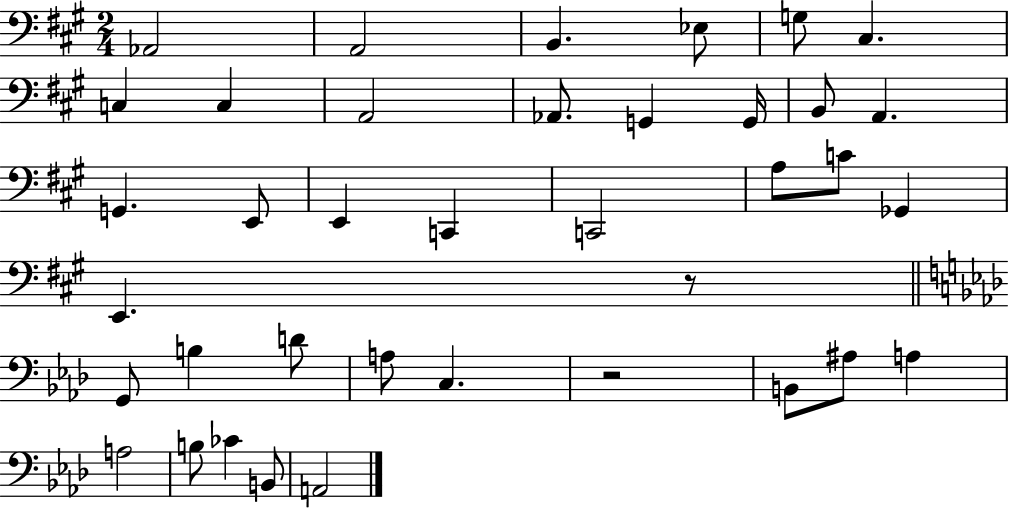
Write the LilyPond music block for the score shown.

{
  \clef bass
  \numericTimeSignature
  \time 2/4
  \key a \major
  aes,2 | a,2 | b,4. ees8 | g8 cis4. | \break c4 c4 | a,2 | aes,8. g,4 g,16 | b,8 a,4. | \break g,4. e,8 | e,4 c,4 | c,2 | a8 c'8 ges,4 | \break e,4. r8 | \bar "||" \break \key f \minor g,8 b4 d'8 | a8 c4. | r2 | b,8 ais8 a4 | \break a2 | b8 ces'4 b,8 | a,2 | \bar "|."
}